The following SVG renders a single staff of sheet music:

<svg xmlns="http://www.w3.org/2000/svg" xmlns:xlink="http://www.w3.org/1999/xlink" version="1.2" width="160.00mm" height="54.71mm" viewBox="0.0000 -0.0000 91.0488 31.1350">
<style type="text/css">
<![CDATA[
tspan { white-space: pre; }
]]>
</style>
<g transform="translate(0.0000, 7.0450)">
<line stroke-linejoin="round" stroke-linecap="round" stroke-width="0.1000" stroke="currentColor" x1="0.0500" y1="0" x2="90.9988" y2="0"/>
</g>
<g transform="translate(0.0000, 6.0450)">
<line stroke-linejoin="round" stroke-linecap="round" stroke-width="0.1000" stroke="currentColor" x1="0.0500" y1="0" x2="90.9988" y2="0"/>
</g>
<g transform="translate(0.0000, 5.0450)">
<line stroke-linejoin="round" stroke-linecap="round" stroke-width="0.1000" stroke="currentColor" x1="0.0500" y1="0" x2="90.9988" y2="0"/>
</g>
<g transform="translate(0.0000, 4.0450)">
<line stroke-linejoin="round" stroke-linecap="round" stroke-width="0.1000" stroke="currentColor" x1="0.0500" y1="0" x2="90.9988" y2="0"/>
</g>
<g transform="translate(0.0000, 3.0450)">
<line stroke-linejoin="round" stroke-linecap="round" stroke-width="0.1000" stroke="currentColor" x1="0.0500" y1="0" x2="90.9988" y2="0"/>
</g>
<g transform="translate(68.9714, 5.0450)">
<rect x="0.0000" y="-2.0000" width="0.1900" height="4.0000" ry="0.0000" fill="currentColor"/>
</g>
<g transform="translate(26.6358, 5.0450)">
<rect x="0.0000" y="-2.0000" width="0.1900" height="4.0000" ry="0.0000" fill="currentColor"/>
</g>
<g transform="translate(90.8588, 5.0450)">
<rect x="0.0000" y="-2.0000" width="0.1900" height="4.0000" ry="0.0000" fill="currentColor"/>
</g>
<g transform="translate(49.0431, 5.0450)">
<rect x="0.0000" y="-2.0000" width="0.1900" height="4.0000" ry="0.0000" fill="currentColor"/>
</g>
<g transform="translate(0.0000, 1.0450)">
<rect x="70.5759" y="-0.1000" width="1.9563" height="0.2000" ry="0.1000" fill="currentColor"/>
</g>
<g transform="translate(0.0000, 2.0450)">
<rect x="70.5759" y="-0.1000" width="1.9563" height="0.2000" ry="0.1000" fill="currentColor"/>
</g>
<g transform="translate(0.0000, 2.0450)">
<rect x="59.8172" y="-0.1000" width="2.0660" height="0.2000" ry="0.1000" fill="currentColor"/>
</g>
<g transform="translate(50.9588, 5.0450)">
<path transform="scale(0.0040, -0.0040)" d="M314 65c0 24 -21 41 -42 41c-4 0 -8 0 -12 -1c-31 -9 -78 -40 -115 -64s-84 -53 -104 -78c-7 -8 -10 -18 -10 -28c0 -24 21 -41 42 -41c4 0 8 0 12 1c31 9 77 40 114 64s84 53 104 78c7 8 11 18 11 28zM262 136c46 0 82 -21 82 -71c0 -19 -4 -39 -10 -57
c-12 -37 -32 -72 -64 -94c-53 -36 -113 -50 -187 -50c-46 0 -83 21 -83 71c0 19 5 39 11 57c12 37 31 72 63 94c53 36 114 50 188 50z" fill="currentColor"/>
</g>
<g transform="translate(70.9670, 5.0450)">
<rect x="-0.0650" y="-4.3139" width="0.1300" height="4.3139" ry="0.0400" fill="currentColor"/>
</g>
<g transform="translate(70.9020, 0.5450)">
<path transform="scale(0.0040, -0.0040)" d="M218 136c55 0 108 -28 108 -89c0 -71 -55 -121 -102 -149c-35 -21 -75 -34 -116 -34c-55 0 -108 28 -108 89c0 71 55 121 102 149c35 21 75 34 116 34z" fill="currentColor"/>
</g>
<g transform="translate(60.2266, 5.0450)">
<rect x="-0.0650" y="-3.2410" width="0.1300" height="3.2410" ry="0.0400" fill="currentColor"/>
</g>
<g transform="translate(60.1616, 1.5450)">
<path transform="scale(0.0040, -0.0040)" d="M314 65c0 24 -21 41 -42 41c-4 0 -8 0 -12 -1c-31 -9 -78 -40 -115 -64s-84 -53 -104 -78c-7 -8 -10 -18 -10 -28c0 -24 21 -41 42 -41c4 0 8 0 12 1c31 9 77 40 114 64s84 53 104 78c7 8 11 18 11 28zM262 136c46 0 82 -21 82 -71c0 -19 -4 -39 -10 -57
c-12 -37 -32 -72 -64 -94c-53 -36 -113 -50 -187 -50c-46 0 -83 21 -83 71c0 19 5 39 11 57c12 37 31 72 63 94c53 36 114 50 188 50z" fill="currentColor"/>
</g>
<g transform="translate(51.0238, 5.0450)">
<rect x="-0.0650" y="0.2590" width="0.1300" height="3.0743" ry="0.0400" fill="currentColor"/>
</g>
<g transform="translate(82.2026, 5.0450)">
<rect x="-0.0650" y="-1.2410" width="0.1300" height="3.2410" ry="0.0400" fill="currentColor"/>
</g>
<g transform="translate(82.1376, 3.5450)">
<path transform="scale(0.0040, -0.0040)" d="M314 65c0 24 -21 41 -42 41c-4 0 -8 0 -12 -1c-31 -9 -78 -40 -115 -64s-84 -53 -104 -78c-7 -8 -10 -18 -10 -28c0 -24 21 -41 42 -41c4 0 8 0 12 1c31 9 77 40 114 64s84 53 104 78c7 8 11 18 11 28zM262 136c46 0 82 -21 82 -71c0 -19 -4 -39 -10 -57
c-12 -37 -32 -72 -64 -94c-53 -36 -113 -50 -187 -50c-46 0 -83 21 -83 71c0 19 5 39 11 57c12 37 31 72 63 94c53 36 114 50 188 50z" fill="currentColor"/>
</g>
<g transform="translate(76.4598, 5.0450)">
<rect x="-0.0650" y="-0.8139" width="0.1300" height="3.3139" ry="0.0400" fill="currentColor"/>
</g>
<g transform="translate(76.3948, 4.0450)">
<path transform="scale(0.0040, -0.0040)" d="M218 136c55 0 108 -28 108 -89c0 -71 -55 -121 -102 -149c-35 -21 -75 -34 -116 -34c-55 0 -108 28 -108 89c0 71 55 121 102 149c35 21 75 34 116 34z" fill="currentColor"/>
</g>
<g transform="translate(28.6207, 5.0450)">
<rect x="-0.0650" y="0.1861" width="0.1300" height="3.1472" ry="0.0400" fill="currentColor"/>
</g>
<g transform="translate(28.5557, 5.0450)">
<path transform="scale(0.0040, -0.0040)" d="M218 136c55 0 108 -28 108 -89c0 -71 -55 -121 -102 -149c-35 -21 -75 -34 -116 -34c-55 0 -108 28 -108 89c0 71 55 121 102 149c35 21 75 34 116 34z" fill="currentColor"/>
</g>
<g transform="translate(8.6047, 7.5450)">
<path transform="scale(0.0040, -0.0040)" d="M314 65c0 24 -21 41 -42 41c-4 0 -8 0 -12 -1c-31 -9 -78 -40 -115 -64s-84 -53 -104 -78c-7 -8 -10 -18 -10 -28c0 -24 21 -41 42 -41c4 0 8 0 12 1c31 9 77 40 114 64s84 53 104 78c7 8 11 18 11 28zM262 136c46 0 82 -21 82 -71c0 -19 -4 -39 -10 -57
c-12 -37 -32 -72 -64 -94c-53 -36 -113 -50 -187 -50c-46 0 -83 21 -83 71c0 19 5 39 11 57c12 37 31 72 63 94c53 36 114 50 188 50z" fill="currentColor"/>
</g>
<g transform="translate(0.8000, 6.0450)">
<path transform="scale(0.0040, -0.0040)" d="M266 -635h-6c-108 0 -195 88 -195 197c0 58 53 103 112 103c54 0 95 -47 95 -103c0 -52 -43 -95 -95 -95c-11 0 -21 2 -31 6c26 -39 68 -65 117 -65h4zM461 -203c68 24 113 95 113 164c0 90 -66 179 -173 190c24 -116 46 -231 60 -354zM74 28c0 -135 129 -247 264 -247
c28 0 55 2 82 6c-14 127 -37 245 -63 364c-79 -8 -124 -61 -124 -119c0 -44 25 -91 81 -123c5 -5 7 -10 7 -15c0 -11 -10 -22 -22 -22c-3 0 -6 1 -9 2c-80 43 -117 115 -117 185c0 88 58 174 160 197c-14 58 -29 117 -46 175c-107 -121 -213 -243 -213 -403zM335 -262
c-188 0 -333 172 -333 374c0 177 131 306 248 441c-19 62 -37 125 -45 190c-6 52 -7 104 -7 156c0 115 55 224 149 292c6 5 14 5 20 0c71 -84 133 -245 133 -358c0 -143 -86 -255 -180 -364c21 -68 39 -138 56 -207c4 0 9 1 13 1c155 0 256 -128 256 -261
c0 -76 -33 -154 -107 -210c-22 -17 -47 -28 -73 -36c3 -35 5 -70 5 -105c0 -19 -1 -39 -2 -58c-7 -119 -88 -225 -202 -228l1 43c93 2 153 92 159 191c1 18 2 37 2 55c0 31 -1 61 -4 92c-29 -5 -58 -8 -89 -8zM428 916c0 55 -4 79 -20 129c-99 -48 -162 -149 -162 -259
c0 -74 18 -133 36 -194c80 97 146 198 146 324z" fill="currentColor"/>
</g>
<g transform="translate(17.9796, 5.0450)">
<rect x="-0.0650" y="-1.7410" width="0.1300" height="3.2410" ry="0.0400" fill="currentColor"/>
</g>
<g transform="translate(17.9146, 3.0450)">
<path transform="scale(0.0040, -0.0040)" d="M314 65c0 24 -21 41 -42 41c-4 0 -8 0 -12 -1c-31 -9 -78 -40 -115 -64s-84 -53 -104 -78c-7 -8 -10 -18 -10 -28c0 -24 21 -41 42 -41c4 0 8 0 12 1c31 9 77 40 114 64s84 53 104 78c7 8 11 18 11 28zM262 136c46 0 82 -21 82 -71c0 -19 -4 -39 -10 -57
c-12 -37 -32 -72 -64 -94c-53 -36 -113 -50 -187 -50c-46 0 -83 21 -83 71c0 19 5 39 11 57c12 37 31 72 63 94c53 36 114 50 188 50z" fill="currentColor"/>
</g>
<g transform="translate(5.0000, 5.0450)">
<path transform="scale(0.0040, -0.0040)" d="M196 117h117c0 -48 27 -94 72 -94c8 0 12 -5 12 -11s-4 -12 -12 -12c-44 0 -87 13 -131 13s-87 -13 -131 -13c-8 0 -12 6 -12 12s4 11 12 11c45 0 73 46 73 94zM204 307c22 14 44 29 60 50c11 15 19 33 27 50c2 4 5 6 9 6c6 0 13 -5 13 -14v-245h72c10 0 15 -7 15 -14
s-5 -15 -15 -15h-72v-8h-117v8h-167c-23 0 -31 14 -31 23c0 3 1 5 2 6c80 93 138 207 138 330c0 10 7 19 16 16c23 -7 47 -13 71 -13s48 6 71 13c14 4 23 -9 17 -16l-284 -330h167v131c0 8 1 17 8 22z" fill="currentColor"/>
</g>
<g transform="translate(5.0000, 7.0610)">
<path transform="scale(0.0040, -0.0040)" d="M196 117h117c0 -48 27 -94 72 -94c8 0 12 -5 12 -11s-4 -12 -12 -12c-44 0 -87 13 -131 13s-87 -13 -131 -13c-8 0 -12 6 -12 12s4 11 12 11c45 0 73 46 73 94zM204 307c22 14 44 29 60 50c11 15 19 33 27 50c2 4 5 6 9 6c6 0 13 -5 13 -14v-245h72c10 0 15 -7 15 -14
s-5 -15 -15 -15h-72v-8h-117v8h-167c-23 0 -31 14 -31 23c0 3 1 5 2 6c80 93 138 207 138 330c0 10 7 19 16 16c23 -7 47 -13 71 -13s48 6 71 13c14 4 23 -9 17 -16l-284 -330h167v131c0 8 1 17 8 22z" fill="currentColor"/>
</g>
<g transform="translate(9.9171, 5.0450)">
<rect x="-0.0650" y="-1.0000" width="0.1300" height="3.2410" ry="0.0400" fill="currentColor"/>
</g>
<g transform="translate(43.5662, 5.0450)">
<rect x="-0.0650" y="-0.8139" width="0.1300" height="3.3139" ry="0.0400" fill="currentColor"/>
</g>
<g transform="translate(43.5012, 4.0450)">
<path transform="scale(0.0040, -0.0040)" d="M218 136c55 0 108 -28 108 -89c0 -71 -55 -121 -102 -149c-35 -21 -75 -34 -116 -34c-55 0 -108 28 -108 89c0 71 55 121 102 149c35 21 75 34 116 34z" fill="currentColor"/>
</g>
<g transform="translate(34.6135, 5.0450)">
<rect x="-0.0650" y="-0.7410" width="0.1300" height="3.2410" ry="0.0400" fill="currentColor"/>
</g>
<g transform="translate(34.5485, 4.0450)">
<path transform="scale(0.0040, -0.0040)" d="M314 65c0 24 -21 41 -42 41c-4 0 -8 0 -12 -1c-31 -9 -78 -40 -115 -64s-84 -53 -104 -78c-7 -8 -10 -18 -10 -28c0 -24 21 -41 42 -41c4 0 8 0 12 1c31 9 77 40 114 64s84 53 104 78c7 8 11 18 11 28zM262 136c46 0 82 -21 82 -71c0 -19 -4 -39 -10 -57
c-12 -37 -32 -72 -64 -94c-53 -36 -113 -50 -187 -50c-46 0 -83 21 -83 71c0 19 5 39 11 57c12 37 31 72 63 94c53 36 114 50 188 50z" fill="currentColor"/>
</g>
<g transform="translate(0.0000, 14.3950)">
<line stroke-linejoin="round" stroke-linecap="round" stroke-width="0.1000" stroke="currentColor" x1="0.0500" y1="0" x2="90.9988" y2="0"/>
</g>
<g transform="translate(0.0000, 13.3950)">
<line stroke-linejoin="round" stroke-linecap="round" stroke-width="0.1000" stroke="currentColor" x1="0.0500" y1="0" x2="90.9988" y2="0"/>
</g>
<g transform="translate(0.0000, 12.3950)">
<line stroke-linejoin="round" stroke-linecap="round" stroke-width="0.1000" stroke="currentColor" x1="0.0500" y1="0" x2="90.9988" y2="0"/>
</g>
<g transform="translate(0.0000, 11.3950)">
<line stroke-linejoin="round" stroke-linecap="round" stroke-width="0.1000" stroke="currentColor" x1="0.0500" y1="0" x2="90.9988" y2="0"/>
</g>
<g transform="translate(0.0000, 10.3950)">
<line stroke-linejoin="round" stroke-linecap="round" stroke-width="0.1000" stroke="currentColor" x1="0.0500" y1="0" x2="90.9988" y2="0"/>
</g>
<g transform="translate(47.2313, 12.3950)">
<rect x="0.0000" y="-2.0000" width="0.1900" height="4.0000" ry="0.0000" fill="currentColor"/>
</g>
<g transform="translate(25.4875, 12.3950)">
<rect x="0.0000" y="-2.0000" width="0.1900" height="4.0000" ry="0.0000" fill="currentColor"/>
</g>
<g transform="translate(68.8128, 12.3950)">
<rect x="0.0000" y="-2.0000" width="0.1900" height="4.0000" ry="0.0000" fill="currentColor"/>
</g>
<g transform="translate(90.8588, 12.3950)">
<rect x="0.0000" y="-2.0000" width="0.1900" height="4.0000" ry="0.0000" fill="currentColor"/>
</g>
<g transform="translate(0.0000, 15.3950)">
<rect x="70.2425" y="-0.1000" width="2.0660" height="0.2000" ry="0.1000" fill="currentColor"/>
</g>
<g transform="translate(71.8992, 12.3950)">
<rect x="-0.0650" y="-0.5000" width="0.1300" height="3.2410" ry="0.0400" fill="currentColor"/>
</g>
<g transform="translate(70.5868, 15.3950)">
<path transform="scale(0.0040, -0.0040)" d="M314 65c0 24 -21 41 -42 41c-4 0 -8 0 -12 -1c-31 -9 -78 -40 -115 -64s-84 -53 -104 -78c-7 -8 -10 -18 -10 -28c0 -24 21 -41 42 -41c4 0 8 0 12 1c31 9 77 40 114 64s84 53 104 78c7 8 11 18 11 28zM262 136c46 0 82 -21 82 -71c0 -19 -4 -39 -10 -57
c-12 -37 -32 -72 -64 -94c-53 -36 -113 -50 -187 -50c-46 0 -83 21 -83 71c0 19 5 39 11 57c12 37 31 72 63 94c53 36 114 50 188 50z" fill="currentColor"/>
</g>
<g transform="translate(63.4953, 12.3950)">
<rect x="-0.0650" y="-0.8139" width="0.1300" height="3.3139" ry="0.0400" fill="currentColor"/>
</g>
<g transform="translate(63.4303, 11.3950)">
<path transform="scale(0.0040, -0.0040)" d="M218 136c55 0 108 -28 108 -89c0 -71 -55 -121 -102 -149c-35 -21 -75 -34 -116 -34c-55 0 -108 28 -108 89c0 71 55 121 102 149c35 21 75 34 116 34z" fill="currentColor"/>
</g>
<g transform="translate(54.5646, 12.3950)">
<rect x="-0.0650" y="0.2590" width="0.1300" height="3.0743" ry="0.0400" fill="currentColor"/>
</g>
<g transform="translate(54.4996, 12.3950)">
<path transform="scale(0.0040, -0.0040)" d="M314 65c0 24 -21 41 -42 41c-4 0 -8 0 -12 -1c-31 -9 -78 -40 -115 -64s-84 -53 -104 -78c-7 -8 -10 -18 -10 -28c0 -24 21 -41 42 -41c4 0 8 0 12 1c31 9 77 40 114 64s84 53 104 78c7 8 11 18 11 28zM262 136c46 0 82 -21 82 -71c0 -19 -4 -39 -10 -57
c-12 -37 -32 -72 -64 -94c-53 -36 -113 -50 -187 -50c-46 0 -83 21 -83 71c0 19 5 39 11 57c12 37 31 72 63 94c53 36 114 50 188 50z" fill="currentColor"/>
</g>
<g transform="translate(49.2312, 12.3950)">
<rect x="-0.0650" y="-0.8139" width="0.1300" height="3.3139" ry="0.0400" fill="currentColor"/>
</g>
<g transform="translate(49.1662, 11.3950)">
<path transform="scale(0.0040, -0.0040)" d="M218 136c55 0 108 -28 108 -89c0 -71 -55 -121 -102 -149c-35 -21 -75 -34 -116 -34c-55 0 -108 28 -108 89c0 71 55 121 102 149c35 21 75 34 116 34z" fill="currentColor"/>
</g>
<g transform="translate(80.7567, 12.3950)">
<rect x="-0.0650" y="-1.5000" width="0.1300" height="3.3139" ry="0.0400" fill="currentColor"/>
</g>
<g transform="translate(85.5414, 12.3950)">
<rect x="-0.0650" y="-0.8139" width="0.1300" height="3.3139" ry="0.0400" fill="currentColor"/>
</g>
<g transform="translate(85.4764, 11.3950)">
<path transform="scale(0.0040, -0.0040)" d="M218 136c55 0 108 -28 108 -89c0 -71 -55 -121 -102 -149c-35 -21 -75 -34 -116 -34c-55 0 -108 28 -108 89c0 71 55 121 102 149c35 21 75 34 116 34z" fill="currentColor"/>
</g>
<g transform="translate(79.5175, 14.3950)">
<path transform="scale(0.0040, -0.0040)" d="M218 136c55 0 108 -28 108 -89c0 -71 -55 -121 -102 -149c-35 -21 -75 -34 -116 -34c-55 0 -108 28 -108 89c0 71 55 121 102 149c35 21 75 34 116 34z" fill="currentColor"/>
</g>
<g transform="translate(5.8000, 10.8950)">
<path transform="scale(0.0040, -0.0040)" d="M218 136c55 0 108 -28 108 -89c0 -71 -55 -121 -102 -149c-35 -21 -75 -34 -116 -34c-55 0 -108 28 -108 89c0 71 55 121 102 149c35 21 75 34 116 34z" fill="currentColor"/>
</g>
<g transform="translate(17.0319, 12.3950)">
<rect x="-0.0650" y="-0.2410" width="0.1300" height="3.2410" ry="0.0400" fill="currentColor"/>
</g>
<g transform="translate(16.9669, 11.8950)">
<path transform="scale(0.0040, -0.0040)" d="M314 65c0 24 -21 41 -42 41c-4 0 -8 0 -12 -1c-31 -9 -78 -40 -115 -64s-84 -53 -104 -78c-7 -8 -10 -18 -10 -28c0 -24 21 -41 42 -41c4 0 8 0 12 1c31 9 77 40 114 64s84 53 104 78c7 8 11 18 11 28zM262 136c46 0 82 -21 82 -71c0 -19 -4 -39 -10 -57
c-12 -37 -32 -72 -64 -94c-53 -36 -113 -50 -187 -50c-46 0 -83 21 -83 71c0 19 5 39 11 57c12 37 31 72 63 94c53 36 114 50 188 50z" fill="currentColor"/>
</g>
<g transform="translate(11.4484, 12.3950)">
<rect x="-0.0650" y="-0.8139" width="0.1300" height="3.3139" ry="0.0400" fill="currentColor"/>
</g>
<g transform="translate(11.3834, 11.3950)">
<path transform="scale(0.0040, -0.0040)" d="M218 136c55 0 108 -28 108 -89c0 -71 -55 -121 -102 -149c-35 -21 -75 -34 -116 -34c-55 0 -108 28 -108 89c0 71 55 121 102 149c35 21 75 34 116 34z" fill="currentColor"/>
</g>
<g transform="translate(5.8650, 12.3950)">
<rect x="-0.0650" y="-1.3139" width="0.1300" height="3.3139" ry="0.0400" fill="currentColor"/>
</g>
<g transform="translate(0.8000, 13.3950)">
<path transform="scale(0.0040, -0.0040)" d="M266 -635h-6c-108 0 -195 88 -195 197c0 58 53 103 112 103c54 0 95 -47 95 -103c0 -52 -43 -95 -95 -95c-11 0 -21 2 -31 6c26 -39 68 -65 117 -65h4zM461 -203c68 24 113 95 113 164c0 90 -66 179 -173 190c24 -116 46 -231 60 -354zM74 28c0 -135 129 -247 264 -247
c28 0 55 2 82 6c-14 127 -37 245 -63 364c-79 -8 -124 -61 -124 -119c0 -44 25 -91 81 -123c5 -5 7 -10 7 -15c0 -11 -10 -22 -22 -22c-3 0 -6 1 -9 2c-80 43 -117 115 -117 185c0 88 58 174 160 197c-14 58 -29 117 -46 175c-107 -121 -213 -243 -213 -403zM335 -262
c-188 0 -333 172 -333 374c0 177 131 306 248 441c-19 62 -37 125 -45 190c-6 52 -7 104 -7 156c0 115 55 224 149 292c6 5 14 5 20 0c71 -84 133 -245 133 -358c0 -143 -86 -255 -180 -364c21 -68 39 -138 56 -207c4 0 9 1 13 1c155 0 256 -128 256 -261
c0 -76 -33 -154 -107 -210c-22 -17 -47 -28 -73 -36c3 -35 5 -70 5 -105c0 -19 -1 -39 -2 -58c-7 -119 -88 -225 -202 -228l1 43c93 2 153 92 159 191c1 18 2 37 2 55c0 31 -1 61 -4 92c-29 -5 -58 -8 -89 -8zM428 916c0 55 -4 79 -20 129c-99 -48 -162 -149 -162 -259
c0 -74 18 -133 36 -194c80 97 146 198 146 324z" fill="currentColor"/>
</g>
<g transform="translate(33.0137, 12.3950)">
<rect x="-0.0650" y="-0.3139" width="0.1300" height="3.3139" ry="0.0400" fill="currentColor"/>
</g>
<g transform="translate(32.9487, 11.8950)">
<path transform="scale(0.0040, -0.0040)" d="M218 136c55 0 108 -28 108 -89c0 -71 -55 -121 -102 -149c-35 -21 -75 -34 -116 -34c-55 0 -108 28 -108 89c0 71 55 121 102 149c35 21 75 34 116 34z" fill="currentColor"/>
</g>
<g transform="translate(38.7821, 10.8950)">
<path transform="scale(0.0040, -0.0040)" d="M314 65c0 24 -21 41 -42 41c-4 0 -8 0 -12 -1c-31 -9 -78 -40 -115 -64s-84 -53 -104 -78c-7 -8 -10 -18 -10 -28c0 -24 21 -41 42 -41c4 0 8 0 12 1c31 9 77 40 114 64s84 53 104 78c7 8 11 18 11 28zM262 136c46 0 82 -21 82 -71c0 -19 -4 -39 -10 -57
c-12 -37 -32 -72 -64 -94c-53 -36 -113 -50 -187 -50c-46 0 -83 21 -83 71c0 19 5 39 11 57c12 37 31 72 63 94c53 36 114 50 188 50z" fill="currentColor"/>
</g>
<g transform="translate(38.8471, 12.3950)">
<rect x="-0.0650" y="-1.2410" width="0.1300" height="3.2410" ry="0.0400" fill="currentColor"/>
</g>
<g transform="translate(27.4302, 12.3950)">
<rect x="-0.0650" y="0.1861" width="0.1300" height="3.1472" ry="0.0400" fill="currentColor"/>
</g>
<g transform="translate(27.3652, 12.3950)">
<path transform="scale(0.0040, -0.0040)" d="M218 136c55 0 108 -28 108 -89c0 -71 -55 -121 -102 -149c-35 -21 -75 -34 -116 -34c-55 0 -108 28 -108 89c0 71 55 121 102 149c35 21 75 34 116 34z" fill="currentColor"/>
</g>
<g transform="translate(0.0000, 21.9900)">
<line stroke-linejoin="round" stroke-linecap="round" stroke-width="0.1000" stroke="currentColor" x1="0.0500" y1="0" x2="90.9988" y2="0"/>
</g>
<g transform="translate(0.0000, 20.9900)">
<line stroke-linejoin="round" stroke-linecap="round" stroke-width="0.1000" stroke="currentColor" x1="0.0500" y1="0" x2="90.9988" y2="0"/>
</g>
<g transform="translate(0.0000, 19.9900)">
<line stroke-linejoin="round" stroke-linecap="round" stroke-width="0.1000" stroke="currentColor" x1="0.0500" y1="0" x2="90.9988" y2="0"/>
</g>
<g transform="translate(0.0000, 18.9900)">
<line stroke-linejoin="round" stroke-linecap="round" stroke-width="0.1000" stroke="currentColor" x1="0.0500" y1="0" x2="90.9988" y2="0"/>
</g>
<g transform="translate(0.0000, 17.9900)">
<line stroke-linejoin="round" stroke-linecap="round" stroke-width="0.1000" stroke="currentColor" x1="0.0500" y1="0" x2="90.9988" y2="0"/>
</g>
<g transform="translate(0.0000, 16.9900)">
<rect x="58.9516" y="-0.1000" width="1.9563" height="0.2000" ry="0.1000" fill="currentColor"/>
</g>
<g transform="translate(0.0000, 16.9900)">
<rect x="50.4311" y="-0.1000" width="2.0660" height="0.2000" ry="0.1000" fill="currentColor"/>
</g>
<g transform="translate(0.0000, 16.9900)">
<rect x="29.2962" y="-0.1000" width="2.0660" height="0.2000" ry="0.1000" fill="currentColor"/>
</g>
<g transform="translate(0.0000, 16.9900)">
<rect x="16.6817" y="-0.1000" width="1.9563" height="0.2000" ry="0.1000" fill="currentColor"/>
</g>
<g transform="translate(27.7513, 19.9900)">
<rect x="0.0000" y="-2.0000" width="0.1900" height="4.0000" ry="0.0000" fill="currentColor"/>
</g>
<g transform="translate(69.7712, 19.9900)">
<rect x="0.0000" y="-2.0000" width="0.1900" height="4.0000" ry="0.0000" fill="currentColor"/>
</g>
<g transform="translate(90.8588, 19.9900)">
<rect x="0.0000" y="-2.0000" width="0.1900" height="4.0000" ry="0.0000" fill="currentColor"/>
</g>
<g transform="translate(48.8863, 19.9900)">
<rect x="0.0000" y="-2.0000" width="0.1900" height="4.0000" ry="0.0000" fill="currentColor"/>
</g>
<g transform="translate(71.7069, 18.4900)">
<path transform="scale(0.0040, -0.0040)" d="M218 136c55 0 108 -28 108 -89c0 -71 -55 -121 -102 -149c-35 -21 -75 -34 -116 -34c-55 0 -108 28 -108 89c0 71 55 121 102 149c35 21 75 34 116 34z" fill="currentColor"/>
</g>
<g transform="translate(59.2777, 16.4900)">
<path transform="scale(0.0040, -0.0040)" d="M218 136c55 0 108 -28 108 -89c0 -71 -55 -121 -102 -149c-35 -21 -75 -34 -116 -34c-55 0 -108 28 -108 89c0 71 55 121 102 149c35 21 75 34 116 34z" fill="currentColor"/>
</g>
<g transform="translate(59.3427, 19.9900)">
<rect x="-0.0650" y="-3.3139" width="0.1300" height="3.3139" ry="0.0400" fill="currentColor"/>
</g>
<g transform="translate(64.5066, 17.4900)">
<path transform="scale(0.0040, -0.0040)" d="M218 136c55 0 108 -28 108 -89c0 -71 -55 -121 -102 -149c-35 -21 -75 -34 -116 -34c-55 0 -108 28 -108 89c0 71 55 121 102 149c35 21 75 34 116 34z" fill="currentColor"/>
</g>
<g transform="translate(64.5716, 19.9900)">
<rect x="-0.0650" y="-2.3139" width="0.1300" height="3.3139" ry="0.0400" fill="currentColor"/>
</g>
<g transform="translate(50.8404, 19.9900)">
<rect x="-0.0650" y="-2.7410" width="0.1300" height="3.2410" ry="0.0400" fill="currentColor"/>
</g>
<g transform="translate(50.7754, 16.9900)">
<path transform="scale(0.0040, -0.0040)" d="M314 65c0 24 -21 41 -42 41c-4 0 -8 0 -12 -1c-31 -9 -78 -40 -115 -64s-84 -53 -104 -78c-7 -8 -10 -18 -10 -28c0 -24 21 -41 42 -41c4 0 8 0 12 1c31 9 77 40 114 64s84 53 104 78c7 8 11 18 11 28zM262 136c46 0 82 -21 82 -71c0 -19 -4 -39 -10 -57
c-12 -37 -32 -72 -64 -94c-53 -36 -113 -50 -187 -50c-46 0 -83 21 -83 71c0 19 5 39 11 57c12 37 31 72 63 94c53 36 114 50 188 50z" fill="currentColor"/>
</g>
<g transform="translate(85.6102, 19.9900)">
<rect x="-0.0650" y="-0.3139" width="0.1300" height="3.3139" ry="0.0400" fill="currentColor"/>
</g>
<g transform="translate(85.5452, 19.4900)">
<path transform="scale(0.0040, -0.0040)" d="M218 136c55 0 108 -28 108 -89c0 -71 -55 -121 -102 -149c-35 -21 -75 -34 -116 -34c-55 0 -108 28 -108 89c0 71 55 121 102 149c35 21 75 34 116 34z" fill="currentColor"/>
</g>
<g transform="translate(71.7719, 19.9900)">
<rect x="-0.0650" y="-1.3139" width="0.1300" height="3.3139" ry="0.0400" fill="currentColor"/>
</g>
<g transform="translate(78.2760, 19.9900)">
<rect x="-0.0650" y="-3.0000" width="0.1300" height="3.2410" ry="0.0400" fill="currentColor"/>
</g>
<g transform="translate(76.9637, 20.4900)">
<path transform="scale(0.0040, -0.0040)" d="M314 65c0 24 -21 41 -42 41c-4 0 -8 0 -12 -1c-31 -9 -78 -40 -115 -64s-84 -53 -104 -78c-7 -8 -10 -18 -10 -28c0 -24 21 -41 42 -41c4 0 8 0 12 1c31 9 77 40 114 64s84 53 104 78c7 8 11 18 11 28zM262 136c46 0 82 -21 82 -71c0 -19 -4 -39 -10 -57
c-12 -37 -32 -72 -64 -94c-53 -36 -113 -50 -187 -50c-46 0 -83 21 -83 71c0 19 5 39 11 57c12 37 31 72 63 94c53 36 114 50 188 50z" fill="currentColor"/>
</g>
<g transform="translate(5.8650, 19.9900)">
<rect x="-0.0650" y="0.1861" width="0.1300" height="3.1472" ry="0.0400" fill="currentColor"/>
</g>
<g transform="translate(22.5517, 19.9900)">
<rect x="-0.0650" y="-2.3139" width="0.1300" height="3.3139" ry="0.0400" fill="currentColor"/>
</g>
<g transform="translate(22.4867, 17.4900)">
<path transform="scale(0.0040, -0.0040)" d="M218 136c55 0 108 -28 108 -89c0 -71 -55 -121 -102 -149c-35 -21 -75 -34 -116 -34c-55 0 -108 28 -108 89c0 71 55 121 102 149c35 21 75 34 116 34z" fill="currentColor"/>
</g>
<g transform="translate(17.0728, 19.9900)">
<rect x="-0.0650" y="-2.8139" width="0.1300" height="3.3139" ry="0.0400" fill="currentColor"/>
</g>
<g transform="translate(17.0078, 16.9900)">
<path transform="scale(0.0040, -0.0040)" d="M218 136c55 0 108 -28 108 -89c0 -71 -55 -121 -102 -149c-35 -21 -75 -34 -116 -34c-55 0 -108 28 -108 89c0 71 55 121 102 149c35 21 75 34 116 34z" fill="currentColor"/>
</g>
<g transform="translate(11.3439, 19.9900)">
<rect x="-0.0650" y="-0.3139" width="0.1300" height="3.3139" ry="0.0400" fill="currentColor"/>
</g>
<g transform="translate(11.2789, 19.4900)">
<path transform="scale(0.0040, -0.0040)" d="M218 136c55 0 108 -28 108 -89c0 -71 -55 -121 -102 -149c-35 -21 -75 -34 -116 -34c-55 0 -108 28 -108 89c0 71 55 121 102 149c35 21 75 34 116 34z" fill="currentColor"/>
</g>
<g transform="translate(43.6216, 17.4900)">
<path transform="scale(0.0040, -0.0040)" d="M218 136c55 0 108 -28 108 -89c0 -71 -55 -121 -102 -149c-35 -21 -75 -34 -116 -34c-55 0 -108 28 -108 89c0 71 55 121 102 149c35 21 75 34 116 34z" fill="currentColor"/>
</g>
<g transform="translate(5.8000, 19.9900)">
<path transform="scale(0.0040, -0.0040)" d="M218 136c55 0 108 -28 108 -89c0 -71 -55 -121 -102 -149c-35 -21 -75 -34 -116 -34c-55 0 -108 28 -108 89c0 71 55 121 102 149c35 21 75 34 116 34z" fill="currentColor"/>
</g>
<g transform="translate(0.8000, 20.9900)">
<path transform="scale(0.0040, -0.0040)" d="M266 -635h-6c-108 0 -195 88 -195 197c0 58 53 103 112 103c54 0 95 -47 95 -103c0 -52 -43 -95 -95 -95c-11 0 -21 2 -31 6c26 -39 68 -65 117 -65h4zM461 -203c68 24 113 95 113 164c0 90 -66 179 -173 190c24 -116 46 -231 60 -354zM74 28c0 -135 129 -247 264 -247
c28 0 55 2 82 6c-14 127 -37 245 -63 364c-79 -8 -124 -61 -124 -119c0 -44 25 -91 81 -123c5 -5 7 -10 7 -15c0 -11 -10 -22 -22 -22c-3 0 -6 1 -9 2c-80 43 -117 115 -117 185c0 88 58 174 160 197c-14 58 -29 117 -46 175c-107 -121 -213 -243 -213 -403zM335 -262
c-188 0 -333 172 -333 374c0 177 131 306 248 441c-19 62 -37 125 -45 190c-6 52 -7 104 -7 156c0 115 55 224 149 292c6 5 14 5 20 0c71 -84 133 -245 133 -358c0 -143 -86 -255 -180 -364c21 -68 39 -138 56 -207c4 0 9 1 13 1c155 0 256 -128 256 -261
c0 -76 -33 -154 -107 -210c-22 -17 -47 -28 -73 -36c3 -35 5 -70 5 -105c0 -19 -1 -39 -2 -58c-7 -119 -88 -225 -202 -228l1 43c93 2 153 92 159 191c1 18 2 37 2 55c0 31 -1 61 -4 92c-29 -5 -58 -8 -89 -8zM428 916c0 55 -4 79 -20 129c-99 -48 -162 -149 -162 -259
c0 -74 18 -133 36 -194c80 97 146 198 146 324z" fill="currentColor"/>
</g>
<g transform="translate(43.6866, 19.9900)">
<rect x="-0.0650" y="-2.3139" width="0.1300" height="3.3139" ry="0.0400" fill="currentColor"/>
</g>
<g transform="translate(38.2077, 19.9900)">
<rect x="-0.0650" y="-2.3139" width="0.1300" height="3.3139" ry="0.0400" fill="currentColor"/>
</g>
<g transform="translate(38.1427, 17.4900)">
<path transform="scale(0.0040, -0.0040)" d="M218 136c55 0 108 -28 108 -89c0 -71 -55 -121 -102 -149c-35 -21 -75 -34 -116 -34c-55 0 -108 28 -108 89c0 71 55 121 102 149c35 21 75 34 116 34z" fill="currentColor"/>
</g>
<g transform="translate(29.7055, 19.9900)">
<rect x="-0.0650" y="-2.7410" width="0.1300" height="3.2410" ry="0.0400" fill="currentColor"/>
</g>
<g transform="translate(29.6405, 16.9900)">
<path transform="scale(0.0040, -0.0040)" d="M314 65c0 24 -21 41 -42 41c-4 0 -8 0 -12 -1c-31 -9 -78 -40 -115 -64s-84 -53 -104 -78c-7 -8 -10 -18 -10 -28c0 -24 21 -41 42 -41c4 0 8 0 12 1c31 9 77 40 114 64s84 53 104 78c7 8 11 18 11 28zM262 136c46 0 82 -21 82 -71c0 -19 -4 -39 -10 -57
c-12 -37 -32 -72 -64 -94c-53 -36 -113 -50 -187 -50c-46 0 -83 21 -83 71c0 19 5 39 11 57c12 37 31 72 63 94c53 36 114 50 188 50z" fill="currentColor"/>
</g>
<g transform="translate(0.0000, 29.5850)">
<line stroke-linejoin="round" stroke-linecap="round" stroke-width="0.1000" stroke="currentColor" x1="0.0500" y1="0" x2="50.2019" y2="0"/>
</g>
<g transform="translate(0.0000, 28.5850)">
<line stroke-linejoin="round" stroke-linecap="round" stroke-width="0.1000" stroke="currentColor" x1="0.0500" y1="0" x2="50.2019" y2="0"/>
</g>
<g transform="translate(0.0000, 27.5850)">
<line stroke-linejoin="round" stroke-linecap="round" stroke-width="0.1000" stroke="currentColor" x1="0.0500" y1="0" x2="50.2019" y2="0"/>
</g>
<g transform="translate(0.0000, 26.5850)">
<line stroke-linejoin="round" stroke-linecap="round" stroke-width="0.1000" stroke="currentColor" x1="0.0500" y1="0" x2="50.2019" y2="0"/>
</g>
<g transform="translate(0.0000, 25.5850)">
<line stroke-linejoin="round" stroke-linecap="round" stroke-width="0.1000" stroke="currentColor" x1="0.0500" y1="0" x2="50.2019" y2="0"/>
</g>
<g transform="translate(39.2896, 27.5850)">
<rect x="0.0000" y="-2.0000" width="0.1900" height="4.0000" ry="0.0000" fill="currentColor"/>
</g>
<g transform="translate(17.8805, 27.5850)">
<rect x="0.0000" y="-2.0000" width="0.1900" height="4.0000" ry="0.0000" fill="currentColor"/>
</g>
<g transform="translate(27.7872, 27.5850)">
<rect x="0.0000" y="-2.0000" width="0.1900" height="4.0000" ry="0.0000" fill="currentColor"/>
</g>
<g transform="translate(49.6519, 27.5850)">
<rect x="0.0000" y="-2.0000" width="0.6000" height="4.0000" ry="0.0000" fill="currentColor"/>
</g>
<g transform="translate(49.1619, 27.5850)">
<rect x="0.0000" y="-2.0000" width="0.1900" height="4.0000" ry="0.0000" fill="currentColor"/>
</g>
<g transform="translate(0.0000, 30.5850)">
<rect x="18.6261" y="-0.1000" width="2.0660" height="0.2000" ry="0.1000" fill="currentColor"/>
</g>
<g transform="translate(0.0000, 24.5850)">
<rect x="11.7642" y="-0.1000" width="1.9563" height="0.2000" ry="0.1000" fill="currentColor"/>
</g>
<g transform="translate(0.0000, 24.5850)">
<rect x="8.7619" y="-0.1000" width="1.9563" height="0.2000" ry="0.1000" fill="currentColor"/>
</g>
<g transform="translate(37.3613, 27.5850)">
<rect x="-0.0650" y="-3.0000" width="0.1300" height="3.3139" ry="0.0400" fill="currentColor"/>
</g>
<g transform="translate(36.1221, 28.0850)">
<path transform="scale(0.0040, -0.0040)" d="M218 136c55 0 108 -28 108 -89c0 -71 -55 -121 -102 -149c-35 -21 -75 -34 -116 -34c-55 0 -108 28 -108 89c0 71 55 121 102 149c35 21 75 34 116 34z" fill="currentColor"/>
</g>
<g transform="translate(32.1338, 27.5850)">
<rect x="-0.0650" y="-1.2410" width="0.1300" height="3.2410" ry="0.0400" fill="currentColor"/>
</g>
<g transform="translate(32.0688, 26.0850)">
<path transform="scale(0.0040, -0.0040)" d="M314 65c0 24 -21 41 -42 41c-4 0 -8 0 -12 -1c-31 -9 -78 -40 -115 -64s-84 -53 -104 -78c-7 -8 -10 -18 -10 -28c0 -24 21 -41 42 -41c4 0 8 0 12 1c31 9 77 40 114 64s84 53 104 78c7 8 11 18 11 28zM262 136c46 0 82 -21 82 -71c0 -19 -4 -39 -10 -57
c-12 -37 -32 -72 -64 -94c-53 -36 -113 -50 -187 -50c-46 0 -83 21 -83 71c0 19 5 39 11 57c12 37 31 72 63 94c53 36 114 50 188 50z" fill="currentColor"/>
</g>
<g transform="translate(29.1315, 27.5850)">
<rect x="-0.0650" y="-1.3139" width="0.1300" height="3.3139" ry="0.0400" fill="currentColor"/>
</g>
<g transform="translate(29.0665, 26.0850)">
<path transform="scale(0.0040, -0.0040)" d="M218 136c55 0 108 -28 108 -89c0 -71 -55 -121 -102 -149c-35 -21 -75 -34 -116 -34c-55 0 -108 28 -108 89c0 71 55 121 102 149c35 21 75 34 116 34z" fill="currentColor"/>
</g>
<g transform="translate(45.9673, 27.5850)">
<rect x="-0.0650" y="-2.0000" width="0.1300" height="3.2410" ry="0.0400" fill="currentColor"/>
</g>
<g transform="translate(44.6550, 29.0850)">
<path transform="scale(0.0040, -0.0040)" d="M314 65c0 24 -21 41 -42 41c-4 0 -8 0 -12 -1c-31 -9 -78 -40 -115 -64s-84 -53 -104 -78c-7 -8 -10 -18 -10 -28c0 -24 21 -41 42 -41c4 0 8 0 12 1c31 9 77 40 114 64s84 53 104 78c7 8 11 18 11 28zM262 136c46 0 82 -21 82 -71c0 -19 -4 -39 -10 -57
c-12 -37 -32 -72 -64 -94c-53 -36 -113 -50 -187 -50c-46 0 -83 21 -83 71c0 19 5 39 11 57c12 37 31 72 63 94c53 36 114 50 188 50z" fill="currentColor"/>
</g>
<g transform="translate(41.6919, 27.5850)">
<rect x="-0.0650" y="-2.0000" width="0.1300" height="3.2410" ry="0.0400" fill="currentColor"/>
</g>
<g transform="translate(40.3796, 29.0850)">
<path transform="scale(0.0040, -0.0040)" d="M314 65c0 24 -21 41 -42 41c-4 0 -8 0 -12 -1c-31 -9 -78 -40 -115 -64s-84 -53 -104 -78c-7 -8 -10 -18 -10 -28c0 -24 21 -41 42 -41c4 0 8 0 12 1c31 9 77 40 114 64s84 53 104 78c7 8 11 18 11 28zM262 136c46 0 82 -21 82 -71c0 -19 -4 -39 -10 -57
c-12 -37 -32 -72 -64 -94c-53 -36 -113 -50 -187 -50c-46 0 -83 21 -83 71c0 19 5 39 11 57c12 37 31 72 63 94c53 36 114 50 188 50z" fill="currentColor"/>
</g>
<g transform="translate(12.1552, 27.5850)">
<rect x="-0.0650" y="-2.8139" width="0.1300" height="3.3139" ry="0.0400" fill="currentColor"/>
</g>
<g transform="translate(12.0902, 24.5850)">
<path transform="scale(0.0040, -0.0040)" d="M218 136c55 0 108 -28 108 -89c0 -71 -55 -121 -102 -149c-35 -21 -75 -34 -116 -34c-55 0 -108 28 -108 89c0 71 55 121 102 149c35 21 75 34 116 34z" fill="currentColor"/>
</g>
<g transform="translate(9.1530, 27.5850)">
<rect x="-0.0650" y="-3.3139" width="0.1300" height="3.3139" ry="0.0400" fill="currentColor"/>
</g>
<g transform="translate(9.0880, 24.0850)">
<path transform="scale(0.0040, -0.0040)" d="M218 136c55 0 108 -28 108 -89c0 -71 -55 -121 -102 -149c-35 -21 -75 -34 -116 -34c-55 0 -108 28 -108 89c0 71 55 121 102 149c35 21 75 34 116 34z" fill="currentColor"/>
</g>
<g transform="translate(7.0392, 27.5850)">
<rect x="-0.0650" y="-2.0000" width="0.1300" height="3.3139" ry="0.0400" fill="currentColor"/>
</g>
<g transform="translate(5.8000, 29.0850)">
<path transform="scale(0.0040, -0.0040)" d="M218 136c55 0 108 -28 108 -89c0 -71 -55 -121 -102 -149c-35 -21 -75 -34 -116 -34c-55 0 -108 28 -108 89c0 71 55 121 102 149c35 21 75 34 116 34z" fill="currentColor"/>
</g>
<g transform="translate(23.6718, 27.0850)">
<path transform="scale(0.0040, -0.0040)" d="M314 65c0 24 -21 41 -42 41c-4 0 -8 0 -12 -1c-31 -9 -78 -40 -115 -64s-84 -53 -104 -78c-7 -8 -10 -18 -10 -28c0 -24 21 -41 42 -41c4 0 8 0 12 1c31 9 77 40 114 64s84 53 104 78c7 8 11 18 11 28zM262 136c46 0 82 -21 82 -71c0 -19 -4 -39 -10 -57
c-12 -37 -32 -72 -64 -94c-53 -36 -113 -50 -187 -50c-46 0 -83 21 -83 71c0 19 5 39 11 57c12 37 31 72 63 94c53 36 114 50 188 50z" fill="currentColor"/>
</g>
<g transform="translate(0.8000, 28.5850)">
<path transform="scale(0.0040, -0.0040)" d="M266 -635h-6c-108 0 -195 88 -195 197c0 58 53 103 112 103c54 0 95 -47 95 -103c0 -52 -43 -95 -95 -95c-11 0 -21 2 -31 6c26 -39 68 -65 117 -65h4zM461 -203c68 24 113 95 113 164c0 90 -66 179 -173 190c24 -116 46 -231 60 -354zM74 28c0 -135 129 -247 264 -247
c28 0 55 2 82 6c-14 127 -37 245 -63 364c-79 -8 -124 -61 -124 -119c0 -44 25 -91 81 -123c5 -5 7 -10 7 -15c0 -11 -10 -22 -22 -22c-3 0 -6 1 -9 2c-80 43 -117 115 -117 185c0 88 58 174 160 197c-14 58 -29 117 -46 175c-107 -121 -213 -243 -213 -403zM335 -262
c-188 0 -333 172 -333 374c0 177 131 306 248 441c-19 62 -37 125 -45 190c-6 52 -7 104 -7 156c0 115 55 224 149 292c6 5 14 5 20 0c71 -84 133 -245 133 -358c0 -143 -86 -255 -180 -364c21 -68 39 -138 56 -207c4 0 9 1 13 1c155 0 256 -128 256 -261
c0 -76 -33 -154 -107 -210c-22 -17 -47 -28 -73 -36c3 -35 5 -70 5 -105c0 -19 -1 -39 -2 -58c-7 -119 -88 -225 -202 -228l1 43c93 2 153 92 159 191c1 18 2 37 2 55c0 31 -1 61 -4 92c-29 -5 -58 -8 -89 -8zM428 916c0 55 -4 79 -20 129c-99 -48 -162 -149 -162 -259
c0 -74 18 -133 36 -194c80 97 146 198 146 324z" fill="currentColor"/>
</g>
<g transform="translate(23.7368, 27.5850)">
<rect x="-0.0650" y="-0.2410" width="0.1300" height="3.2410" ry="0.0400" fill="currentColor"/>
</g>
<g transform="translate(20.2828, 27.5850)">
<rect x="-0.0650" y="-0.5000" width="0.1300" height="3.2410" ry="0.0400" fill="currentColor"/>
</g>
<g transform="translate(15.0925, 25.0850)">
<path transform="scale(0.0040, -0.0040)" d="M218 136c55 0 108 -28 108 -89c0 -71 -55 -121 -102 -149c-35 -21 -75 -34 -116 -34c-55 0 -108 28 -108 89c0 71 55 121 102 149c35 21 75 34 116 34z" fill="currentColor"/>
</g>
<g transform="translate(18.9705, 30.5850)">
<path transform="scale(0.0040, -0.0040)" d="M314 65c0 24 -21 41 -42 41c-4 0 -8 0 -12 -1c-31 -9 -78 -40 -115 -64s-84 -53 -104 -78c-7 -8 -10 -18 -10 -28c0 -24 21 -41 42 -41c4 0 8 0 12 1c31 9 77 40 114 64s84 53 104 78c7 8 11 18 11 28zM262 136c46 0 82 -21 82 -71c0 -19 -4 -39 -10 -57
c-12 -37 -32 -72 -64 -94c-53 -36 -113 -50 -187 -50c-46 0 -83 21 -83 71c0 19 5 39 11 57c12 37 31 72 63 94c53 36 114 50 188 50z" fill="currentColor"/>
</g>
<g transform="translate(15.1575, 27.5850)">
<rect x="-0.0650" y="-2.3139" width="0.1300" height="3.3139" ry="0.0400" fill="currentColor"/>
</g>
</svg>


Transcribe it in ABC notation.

X:1
T:
M:4/4
L:1/8
K:C
D4 f4 | B2 d4 d2 | B4 b4 | d'2 d2 e4 |
e2 d2 c4 | B2 c2 e4 | d2 B4 d2 | C4 E2 d2 |
B2 c2 a2 g2 | a4 g2 g2 | a4 b2 g2 | e2 A4 c2 |
F2 b2 a2 g2 | C4 c4 | e2 e4 A2 | F4 F4 |]